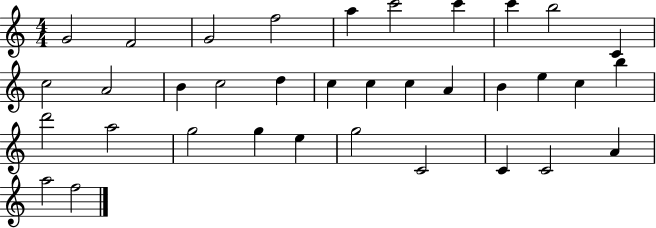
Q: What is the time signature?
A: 4/4